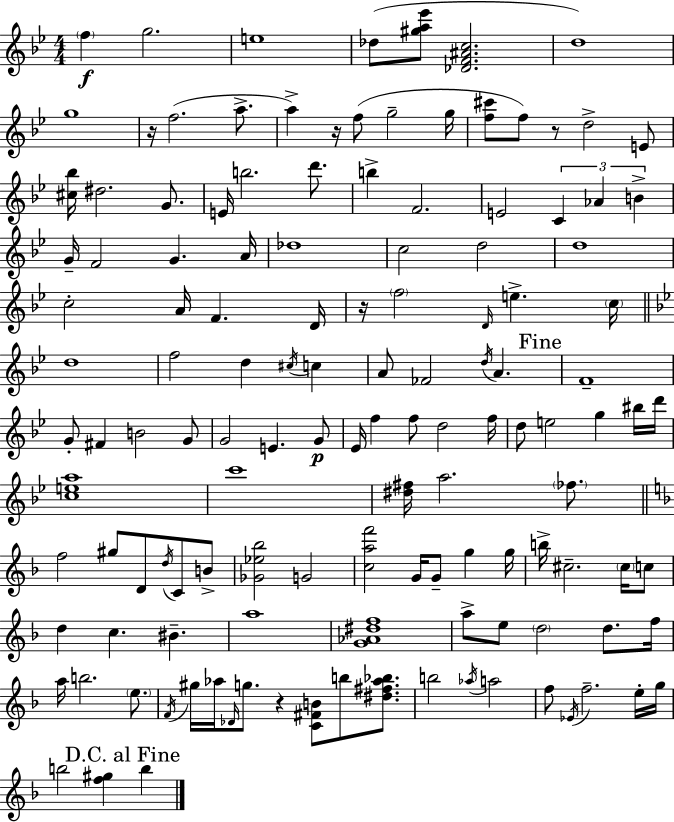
{
  \clef treble
  \numericTimeSignature
  \time 4/4
  \key bes \major
  \parenthesize f''4\f g''2. | e''1 | des''8( <gis'' a'' ees'''>8 <des' f' ais' c''>2. | d''1) | \break g''1 | r16 f''2.( a''8.-> | a''4->) r16 f''8( g''2-- g''16 | <f'' cis'''>8 f''8) r8 d''2-> e'8 | \break <cis'' bes''>16 dis''2. g'8. | e'16 b''2. d'''8. | b''4-> f'2. | e'2 \tuplet 3/2 { c'4 aes'4 b'4-> } | \break g'16-- f'2 g'4. a'16 | des''1 | c''2 d''2 | d''1 | \break c''2-. a'16 f'4. d'16 | r16 \parenthesize f''2 \grace { d'16 } e''4.-> \parenthesize c''16 | \bar "||" \break \key g \minor d''1 | f''2 d''4 \acciaccatura { cis''16 } c''4 | a'8 fes'2 \acciaccatura { d''16 } a'4. | \once \override Score.RehearsalMark.break-visibility = #begin-of-line-invisible \once \override Score.RehearsalMark.self-alignment-X = #RIGHT \mark "Fine" f'1-- | \break g'8-. fis'4 b'2 g'8 | g'2 e'4. g'8\p | ees'16 f''4 f''8 d''2 f''16 | d''8 e''2 g''4 bis''16 d'''16 | \break <c'' e'' a''>1 | c'''1 | <dis'' fis''>16 a''2. \parenthesize fes''8. | \bar "||" \break \key d \minor f''2 gis''8 d'8 \acciaccatura { d''16 } c'8 b'8-> | <ges' ees'' bes''>2 g'2 | <c'' a'' f'''>2 g'16 g'8-- g''4 g''16 | b''16-> cis''2.-- \parenthesize cis''16 c''8 | \break d''4 c''4. bis'4.-- | a''1 | <g' aes' dis'' f''>1 | a''8-> e''8 \parenthesize d''2 d''8. f''16 | \break a''16 b''2. \parenthesize e''8. | \acciaccatura { f'16 } gis''16 aes''16 \grace { des'16 } g''8. r4 <c' fis' b'>8 b''8 <dis'' fis'' aes'' bes''>8. | b''2 \acciaccatura { aes''16 } a''2 | f''8 \acciaccatura { ees'16 } f''2.-- e''16-. g''16 | \break b''2 <f'' gis''>4 b''4 | \once \override Score.RehearsalMark.break-visibility = #begin-of-line-invisible \once \override Score.RehearsalMark.self-alignment-X = #RIGHT \mark "D.C. al Fine" \bar "|."
}